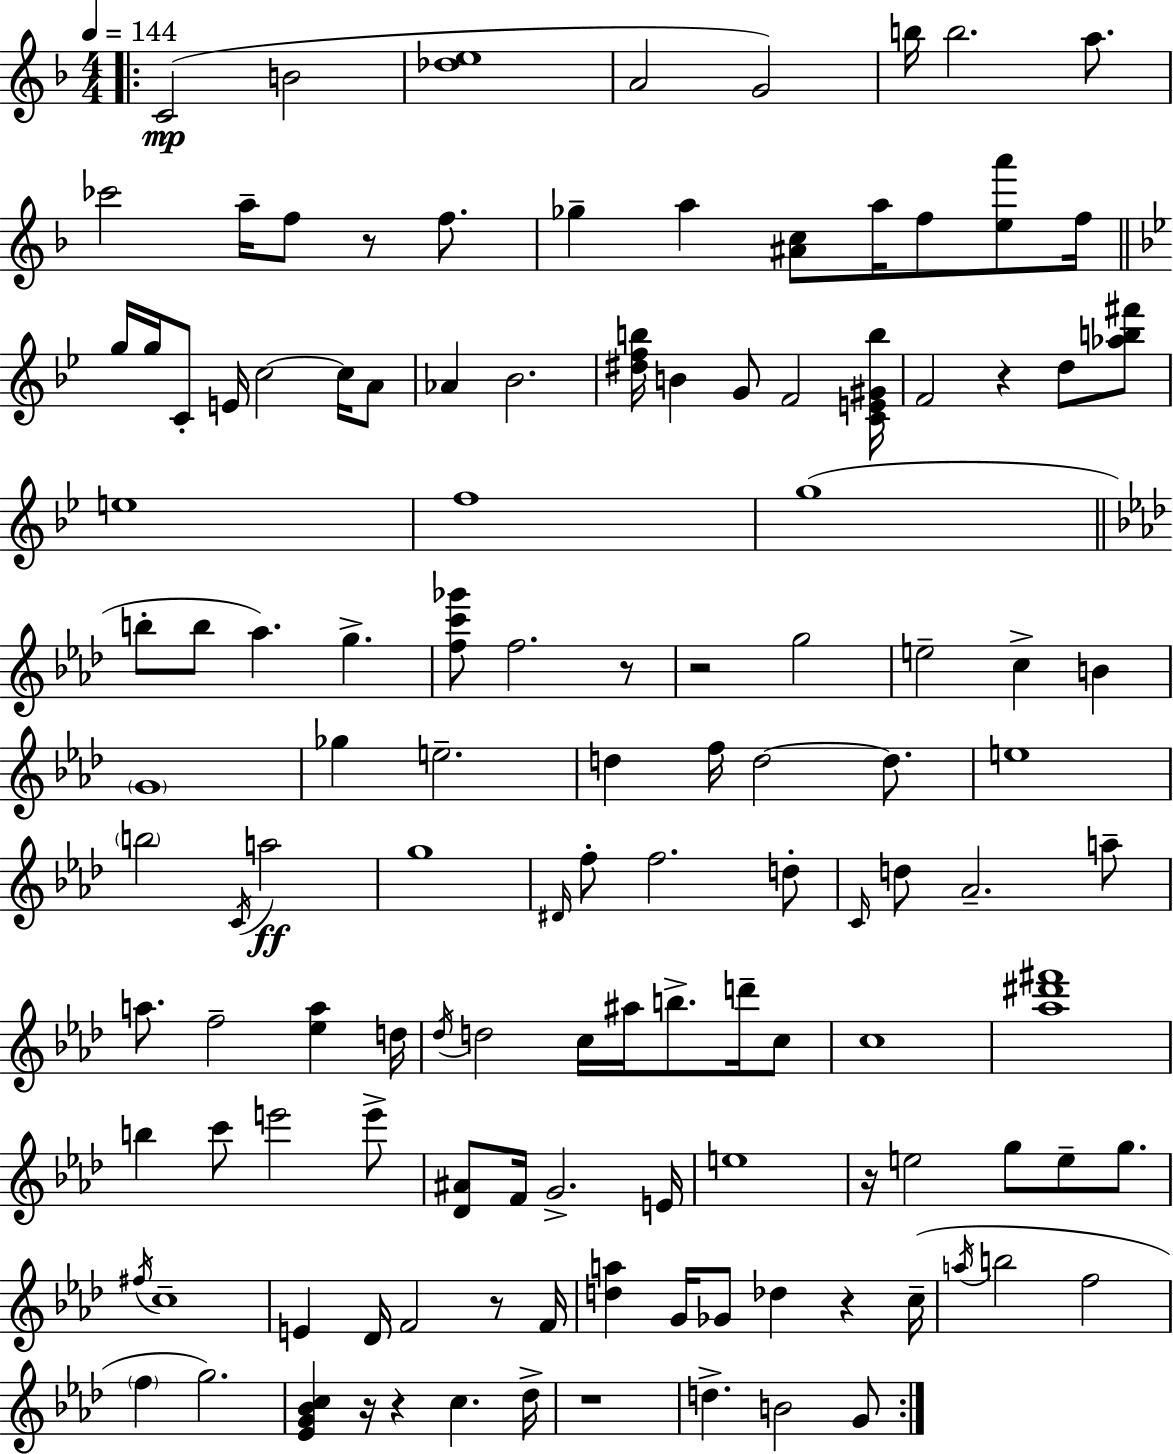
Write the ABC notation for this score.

X:1
T:
M:4/4
L:1/8
Q:1/4=144
K:F
|: (!mp!C4 =B4 | [_de]8 | A4 G4) | =b/2 =b6 a3/2 |
_c'4 !tenuto!a/2 f z f3/2 | !tenuto!_g2 a2 [^Ac] =a/2 f [e=a'] f/2 ||
K:Gm
g/2 g/2 .C =E/2 c4- c/2 A | _A2 B6 | [^df=b]/2 =B2 G F4 [C=E^G=b]/2 | F4 z2 d [_a=b^f'] |
=e8 | f8 | (g8 ||
K:Fm
.=b =b a3) !accent!g3 | [fc'_g'] f6 z | z4 g4 | !tenuto!=e4 !accent!c2 =B2 |
G8 | _g2 !tenuto!=e6 | =d2 f/2 =d4- =d3/2 | =e8 |
=b4 {/C/2} !ff!=a4 | g8 | {^D/2} .f f6 .=d | {C/2} =d !tenuto!A6 !tenuto!=a |
=a3/2 !tenuto!f4 [e=a]2 =d/2 | {/d/2} =d4 c/2 ^a/2 !accent!=b3/2 !tenuto!=d'/2 c | c8 | [a^d'^f']8 |
=b2 c' =e'4 !accent!=e' | [D^A] F/2 !accent!G6 =E/2 | =e8 | z/2 =e4 g !tenuto!=e g3/2 |
{/^f/2} !tenuto!c8 | =E2 D/2 F4 z F/2 | [=d=a]2 G/2 _G _d2 z2 (!tenuto!c/2 | {/=a/2} =b4 f4 |
f2 g6) | [EGBc]2 z/2 z2 c3 !accent!d/2 | z8 | !accent!=d3 =B4 G :|